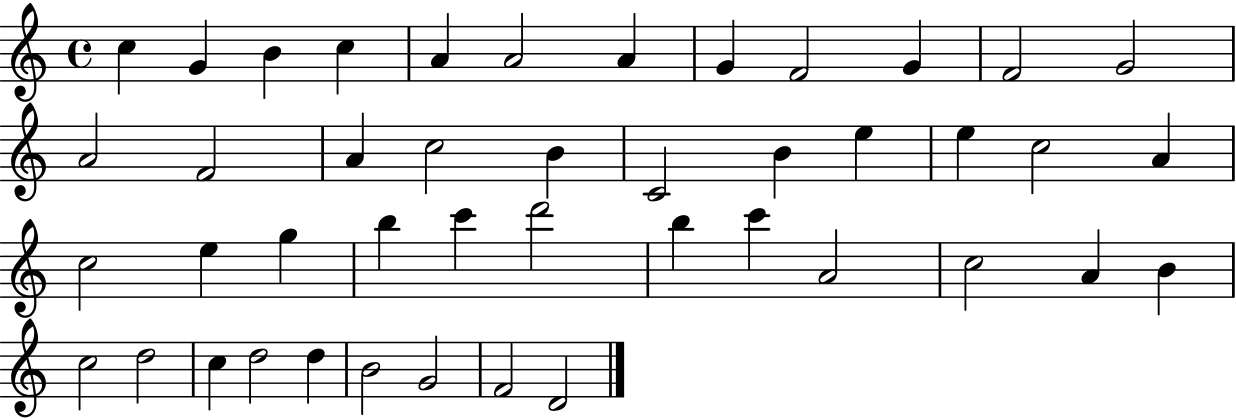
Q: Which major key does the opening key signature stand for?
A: C major